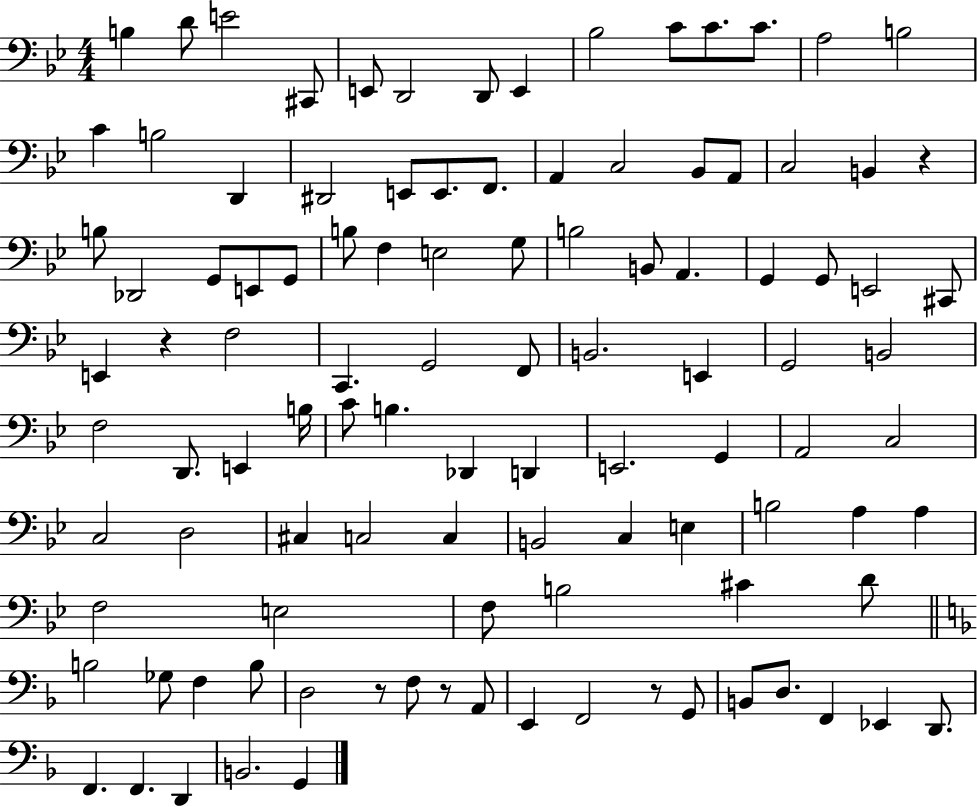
X:1
T:
M:4/4
L:1/8
K:Bb clef=bass
=B,2 D =E4 ^C,, | =E,, D,,4 D,, =E,,2 | B,4 C C3/2 C3/2 | A,4 =B,4 |
C2 =B,4 D,,2 | ^D,,4 =E,, =E,,3/2 F,,3/2 | A,,2 C,4 B,, A,, | C,4 =B,,2 z2 |
=B, _D,,4 G,, =E,, G,, | =B, F,2 =E,4 G, | =B,4 =B,, A,,3 | G,,2 G,, =E,,4 ^C,, |
=E,,2 z2 F,4 | C,,3 G,,4 F,, | =B,,6 =E,,2 | G,,4 =B,,4 |
F,4 D,,3/2 =E,,2 =B,/2 | C =B,3 _D,,2 =D,,2 | =E,,6 G,,2 | A,,4 C,4 |
C,4 D,4 | ^C,2 =C,4 =C,2 | =B,,4 C,2 =E,2 | =B,4 A,2 A,2 |
F,4 =E,4 | F, =B,4 ^C2 D ||
K:F clef=bass
=B,4 _G, F,2 =B, | D,4 z F, z A,, | E,,2 F,,4 z G,, | =B,, D,3/2 F,,2 _E,,2 D,,3/2 |
F,,3 F,,3 D,,2 | =B,,6 G,,2 |]